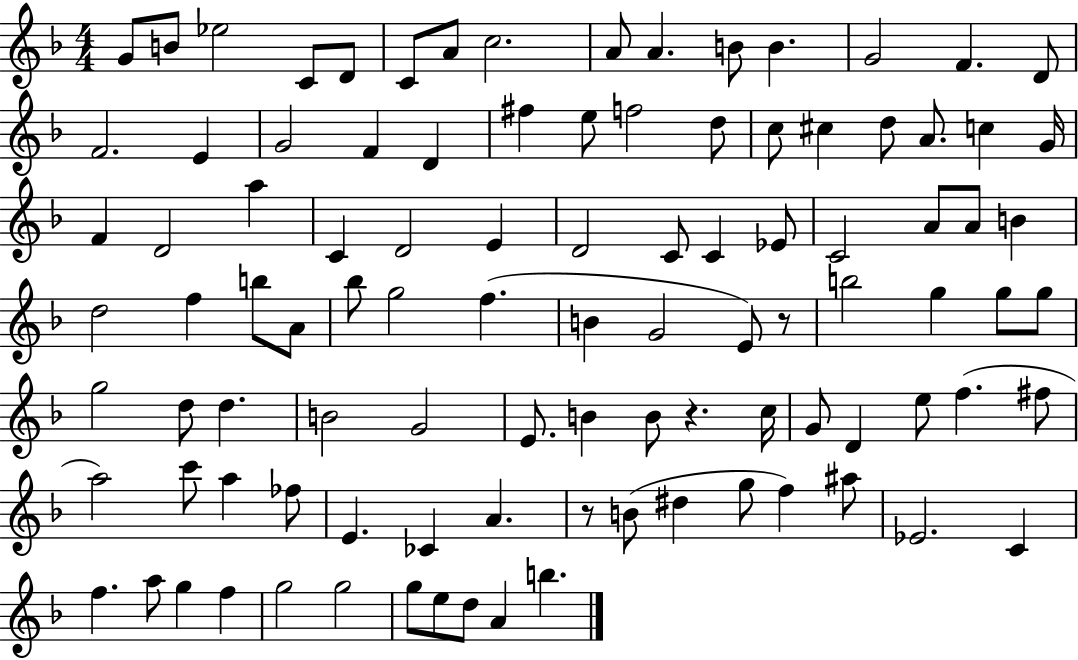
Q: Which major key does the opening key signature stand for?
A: F major